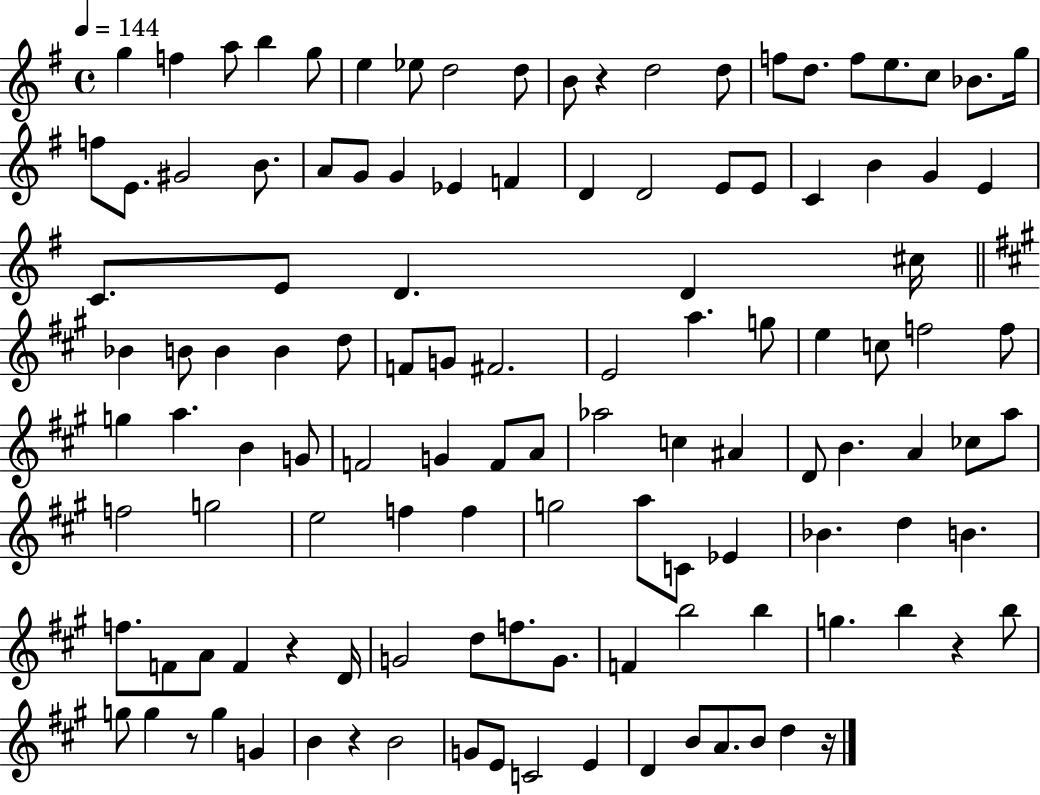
G5/q F5/q A5/e B5/q G5/e E5/q Eb5/e D5/h D5/e B4/e R/q D5/h D5/e F5/e D5/e. F5/e E5/e. C5/e Bb4/e. G5/s F5/e E4/e. G#4/h B4/e. A4/e G4/e G4/q Eb4/q F4/q D4/q D4/h E4/e E4/e C4/q B4/q G4/q E4/q C4/e. E4/e D4/q. D4/q C#5/s Bb4/q B4/e B4/q B4/q D5/e F4/e G4/e F#4/h. E4/h A5/q. G5/e E5/q C5/e F5/h F5/e G5/q A5/q. B4/q G4/e F4/h G4/q F4/e A4/e Ab5/h C5/q A#4/q D4/e B4/q. A4/q Cb5/e A5/e F5/h G5/h E5/h F5/q F5/q G5/h A5/e C4/e Eb4/q Bb4/q. D5/q B4/q. F5/e. F4/e A4/e F4/q R/q D4/s G4/h D5/e F5/e. G4/e. F4/q B5/h B5/q G5/q. B5/q R/q B5/e G5/e G5/q R/e G5/q G4/q B4/q R/q B4/h G4/e E4/e C4/h E4/q D4/q B4/e A4/e. B4/e D5/q R/s